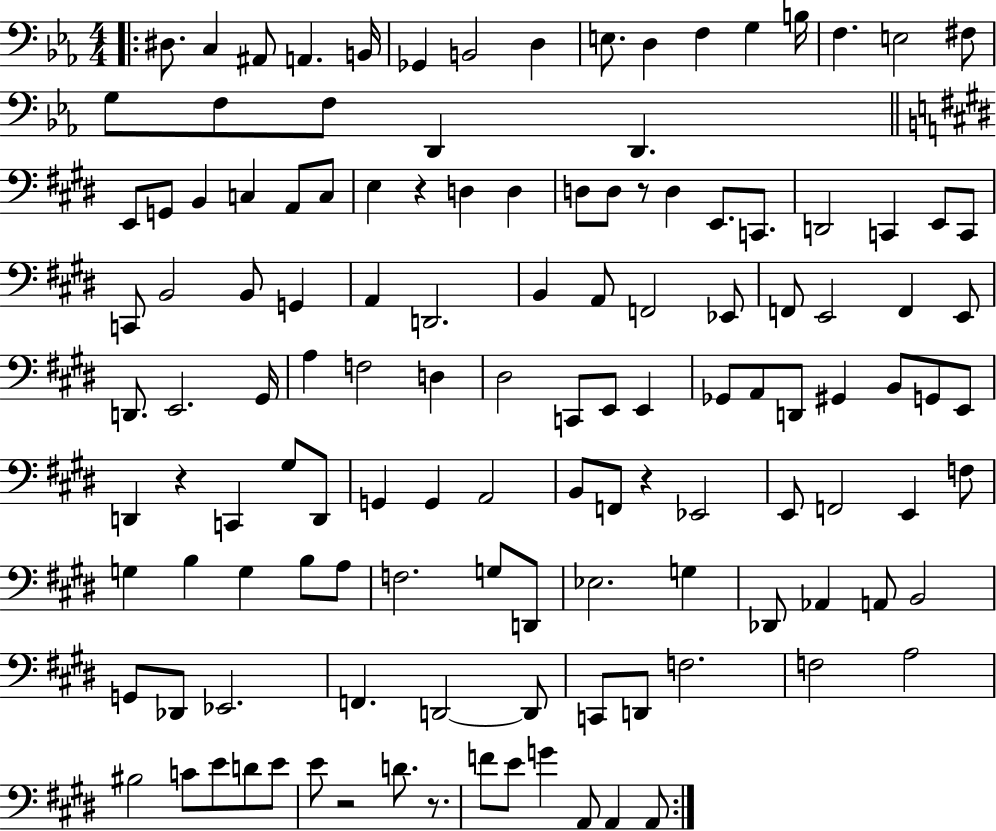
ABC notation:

X:1
T:
M:4/4
L:1/8
K:Eb clef=bass
|: ^D,3/2 C,2 ^A,, =A,,3 =B,,/2 | _G,,2 =B,,4 D,2 | =E,3/2 D,2 F,2 G,2 =B,/2 | F,3 =E,4 ^F, |
G, F, F, D,,2 D,,3 ||
K:E clef=bass
E,, =G,, B,,2 =C,2 A,, =C, | E,2 z2 =D,2 =D,2 | =D, =D, z =D,2 E,,3/2 =C,,3/2 | =D,,4 =C,,2 E,, =C,, |
=C,, B,,4 B,, =G,,2 | A,,2 =D,,6 | B,,2 A,, =F,,4 _E,, | =F,, E,,4 =F,,2 E,, |
=D,,3/2 E,,6 G,,/2 | A,2 =F,4 =D,2 | D,4 =C,, E,, E,,2 | _G,, A,, =D,, ^G,,2 B,, =G,, E,, |
=D,,2 z2 =C,,2 G, =D,, | =G,,2 =G,,2 A,,4 | B,, =F,, z2 _E,,4 | E,, =F,,4 E,,2 =F, |
=G,2 B,2 =G,2 B, A, | =F,6 =G, =D,, | _E,6 =G,2 | _D,, _A,,2 =A,, B,,4 |
=G,, _D,, _E,,6 | =F,,3 =D,,4- =D,, | =C,, =D,, =F,6 | =F,4 A,4 |
^B,4 =C E =D E | E z4 =D3/2 z3/2 | =F E =G2 A,, A,,2 A,, :|